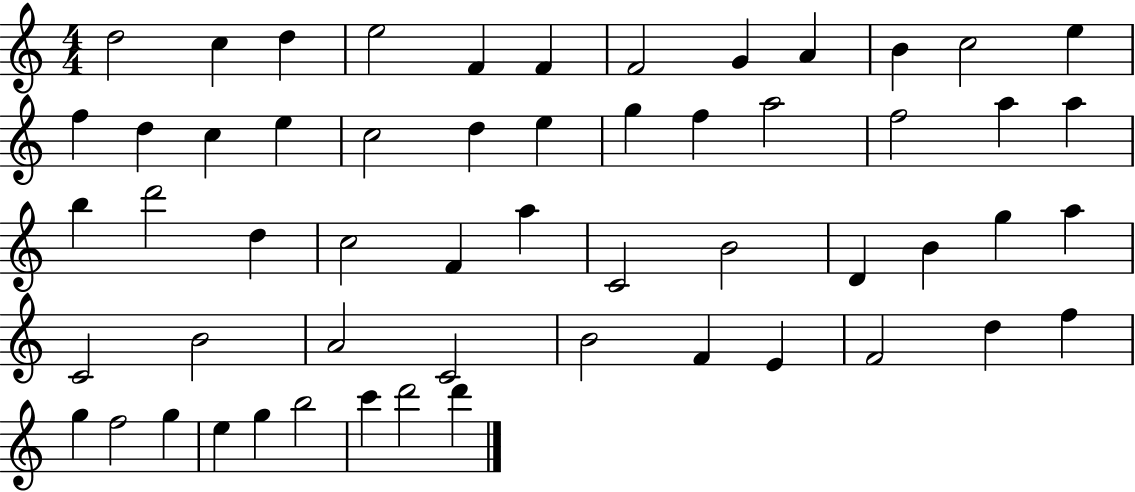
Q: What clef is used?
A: treble